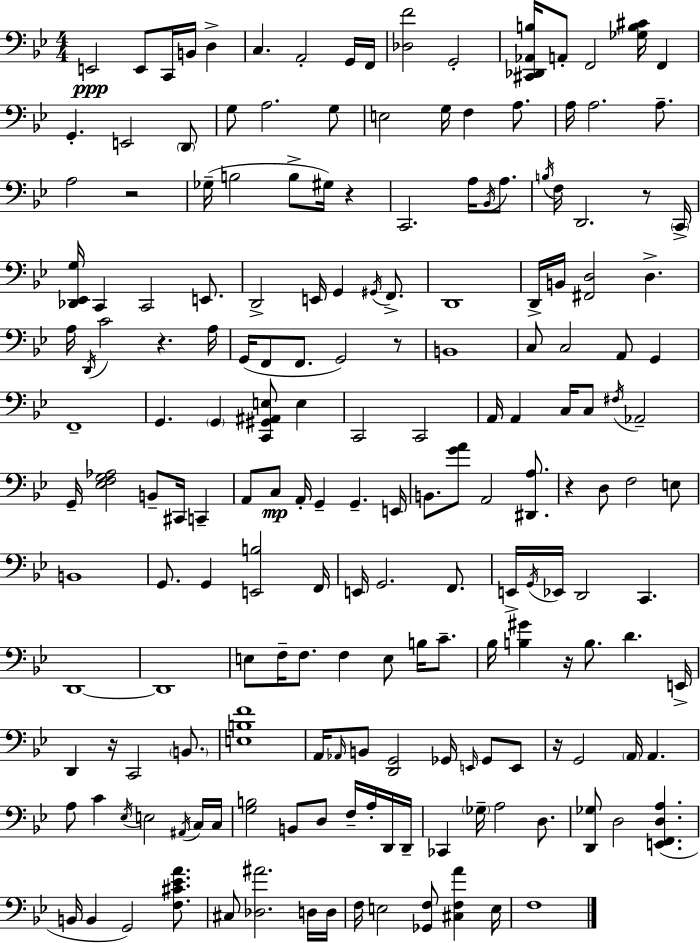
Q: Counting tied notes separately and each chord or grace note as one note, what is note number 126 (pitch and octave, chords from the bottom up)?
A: D4